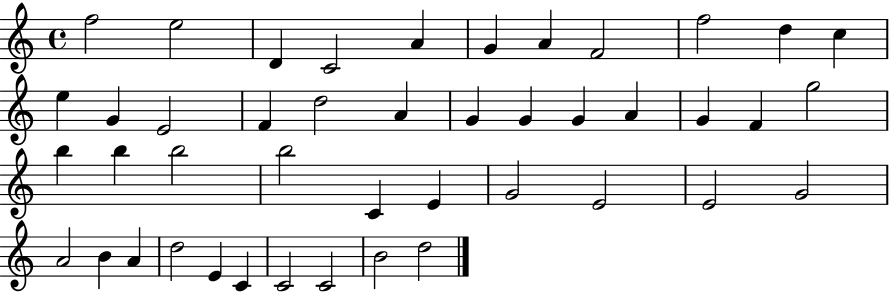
F5/h E5/h D4/q C4/h A4/q G4/q A4/q F4/h F5/h D5/q C5/q E5/q G4/q E4/h F4/q D5/h A4/q G4/q G4/q G4/q A4/q G4/q F4/q G5/h B5/q B5/q B5/h B5/h C4/q E4/q G4/h E4/h E4/h G4/h A4/h B4/q A4/q D5/h E4/q C4/q C4/h C4/h B4/h D5/h